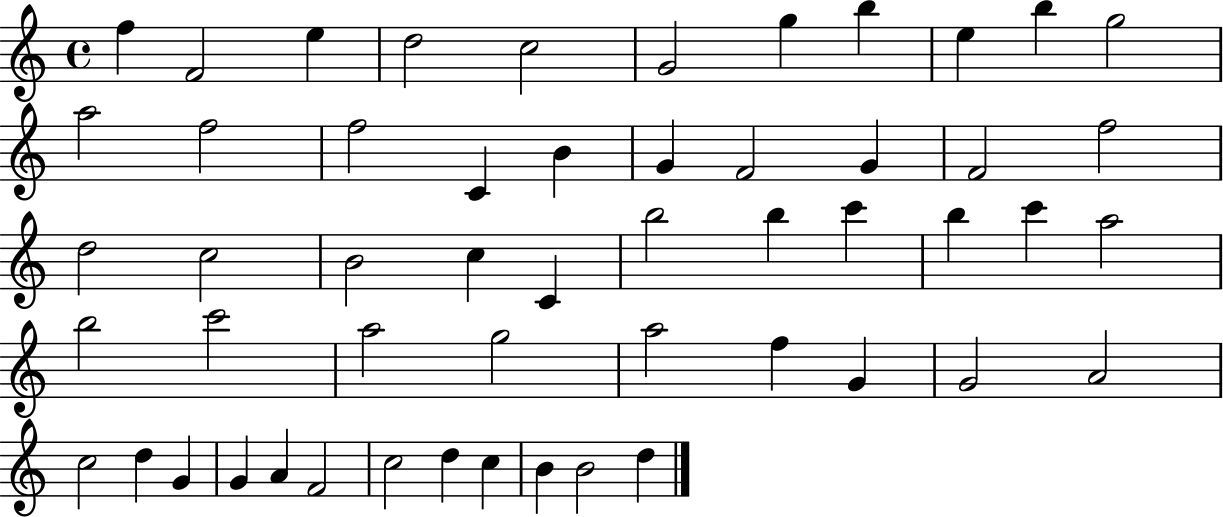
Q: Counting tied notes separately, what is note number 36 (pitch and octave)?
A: G5